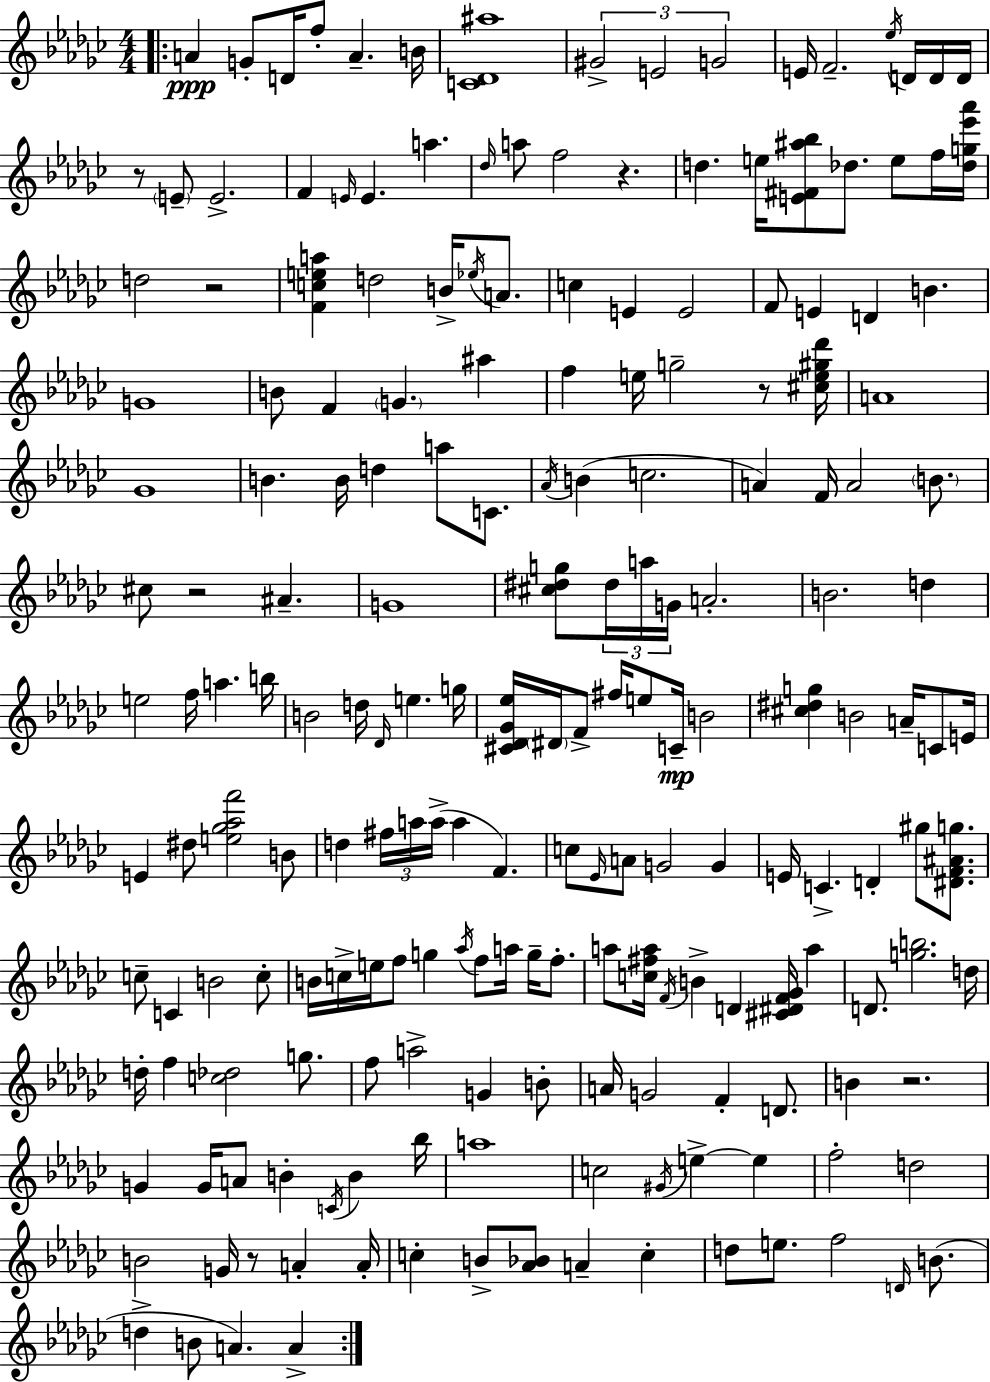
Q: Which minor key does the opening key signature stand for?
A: Eb minor